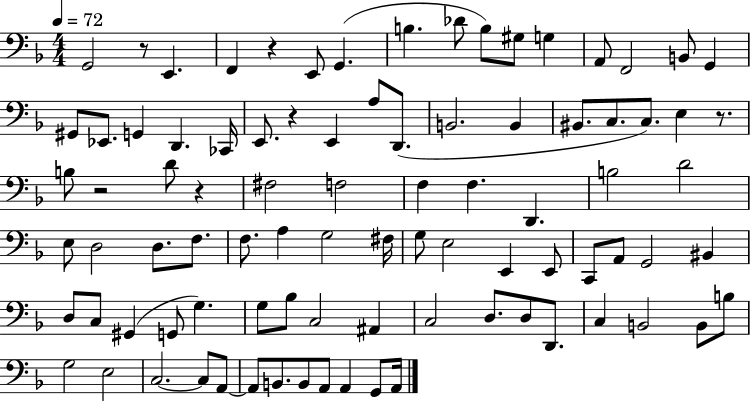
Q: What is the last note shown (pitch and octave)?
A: A2